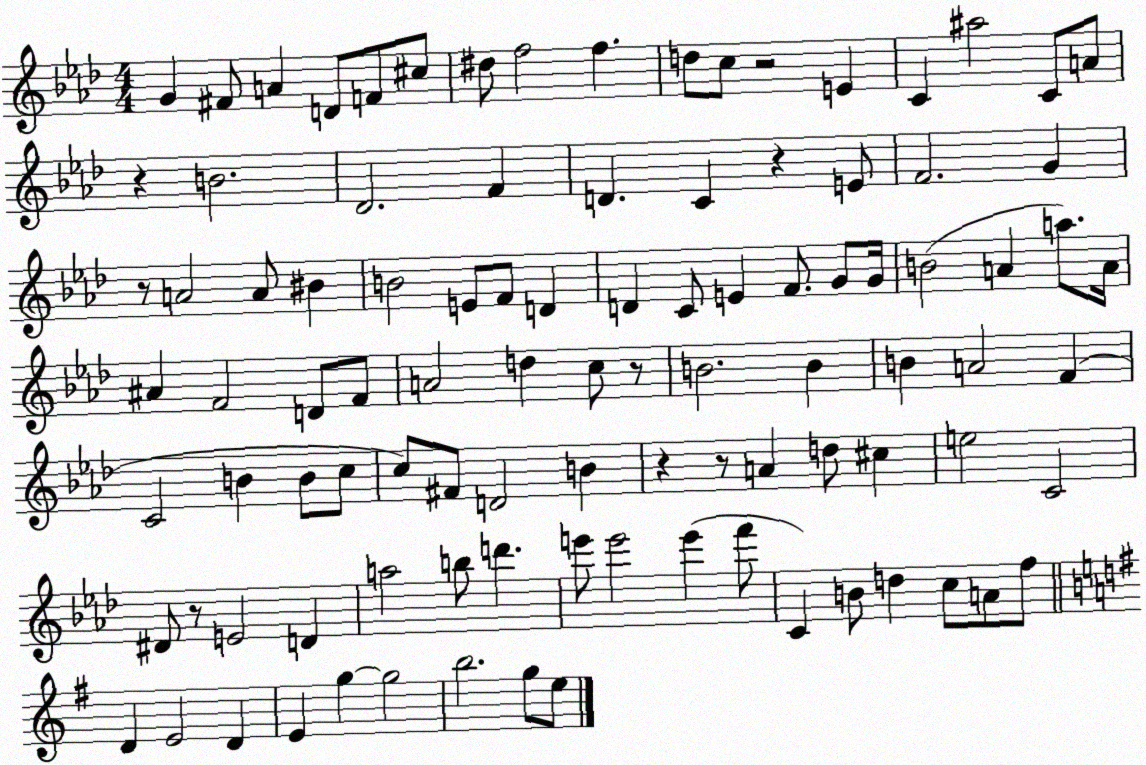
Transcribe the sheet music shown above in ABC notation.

X:1
T:
M:4/4
L:1/8
K:Ab
G2 ^F =A2 =D =F ^c | ^d f4 f3 | =d c z4 =E2 | C2 ^a4 C =A |
z2 =B6 | D6 F2 | =D3 C2 z2 =E | F6 G2 |
z =A4 =A ^B2 | =B4 =E F =D2 | =D2 C =E2 F3/2 G G/2 | (=B4 =A2 =a3/2) =A/2 |
^A2 F4 =D F | =A4 =d2 c z | =B6 =B2 | =B2 =A4 (F2 |
C4 =B2 =B c | c) ^F =D4 =B2 | z2 z =A2 =d ^c2 | =e4 C4 |
^D z =E4 =D2 | =a4 =b =d'3 | =e' =e'4 (=e'2 f' | C2) =B =d2 c =A f ||
K:G
D2 E4 D2 | E2 g2- g4 | b6 g e |]